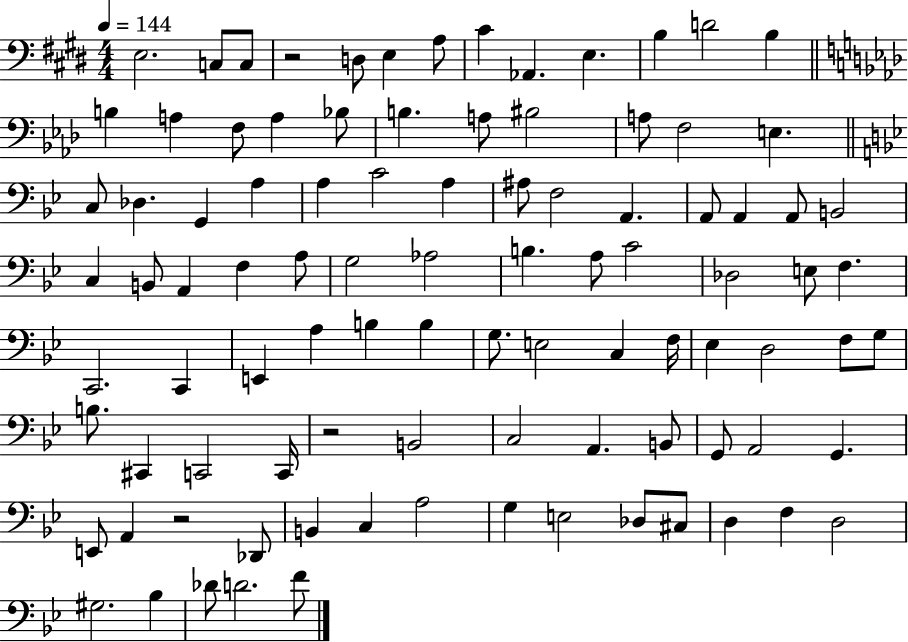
{
  \clef bass
  \numericTimeSignature
  \time 4/4
  \key e \major
  \tempo 4 = 144
  e2. c8 c8 | r2 d8 e4 a8 | cis'4 aes,4. e4. | b4 d'2 b4 | \break \bar "||" \break \key aes \major b4 a4 f8 a4 bes8 | b4. a8 bis2 | a8 f2 e4. | \bar "||" \break \key g \minor c8 des4. g,4 a4 | a4 c'2 a4 | ais8 f2 a,4. | a,8 a,4 a,8 b,2 | \break c4 b,8 a,4 f4 a8 | g2 aes2 | b4. a8 c'2 | des2 e8 f4. | \break c,2. c,4 | e,4 a4 b4 b4 | g8. e2 c4 f16 | ees4 d2 f8 g8 | \break b8. cis,4 c,2 c,16 | r2 b,2 | c2 a,4. b,8 | g,8 a,2 g,4. | \break e,8 a,4 r2 des,8 | b,4 c4 a2 | g4 e2 des8 cis8 | d4 f4 d2 | \break gis2. bes4 | des'8 d'2. f'8 | \bar "|."
}